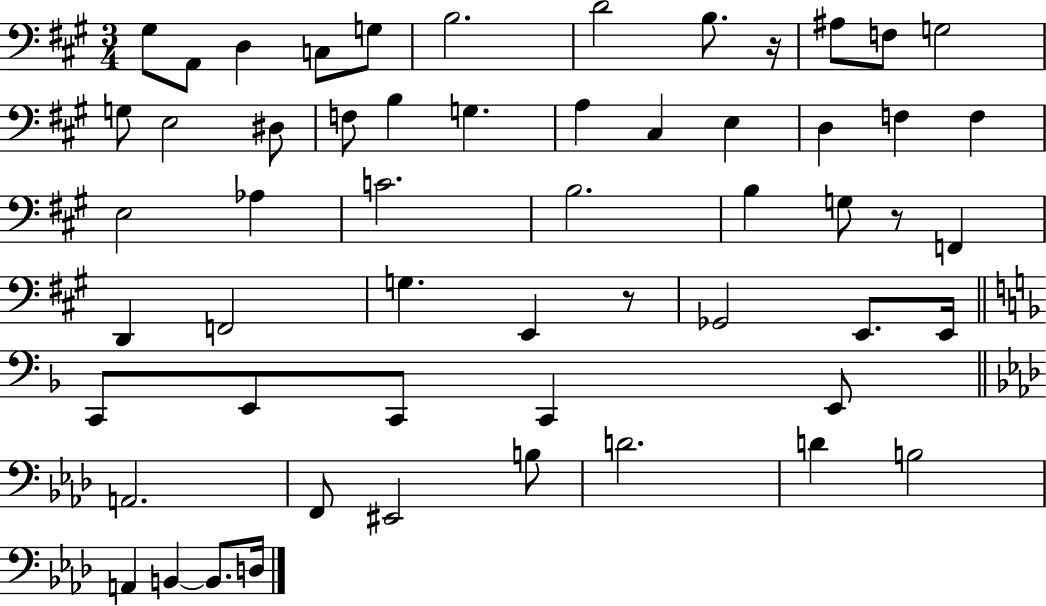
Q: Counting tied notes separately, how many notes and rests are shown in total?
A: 56